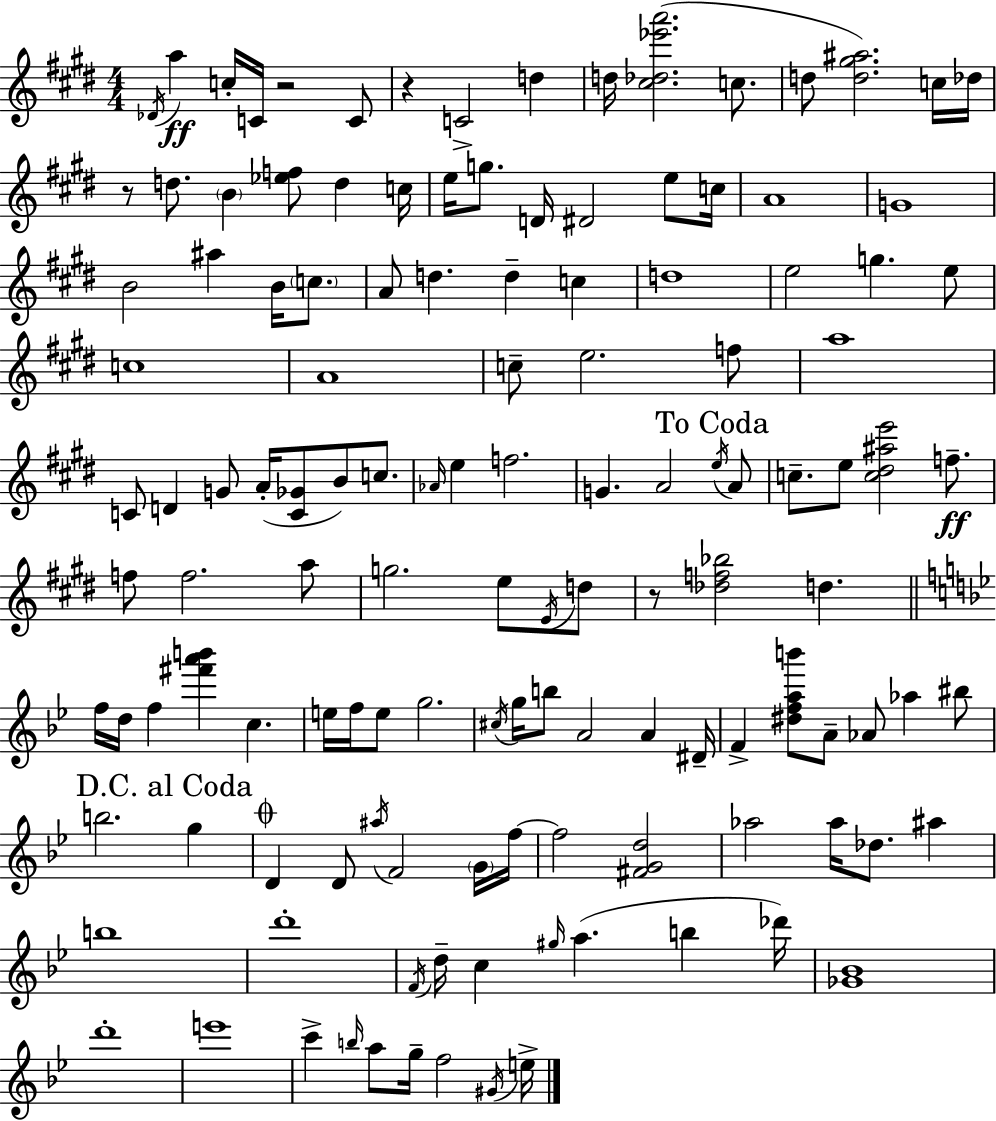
{Db4/s} A5/q C5/s C4/s R/h C4/e R/q C4/h D5/q D5/s [C#5,Db5,Eb6,A6]/h. C5/e. D5/e [D5,G#5,A#5]/h. C5/s Db5/s R/e D5/e. B4/q [Eb5,F5]/e D5/q C5/s E5/s G5/e. D4/s D#4/h E5/e C5/s A4/w G4/w B4/h A#5/q B4/s C5/e. A4/e D5/q. D5/q C5/q D5/w E5/h G5/q. E5/e C5/w A4/w C5/e E5/h. F5/e A5/w C4/e D4/q G4/e A4/s [C4,Gb4]/e B4/e C5/e. {Ab4/s} E5/q F5/h. G4/q. A4/h {E5/s} A4/e C5/e. E5/e [C5,D#5,A#5,E6]/h F5/e. F5/e F5/h. A5/e G5/h. E5/e {E4/s} D5/e R/e [Db5,F5,Bb5]/h D5/q. F5/s D5/s F5/q [F#6,A6,B6]/q C5/q. E5/s F5/s E5/e G5/h. {C#5/s} G5/s B5/e A4/h A4/q D#4/s F4/q [D#5,F5,A5,B6]/e A4/e Ab4/e Ab5/q B#5/e B5/h. G5/q D4/q D4/e {A#5/s} F4/h G4/s F5/s F5/h [F#4,G4,D5]/h Ab5/h Ab5/s Db5/e. A#5/q B5/w D6/w {F4/s} D5/s C5/q {G#5/s} A5/q. B5/q Db6/s [Gb4,Bb4]/w D6/w E6/w C6/q {B5/s} A5/e G5/s F5/h {G#4/s} E5/s